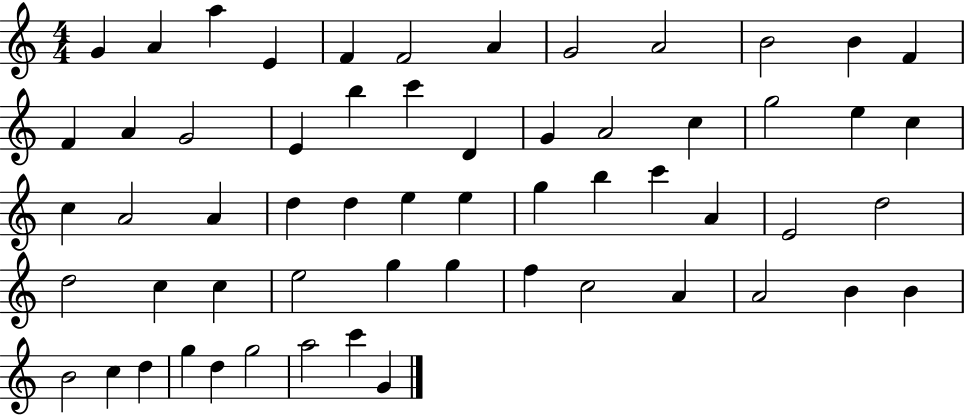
G4/q A4/q A5/q E4/q F4/q F4/h A4/q G4/h A4/h B4/h B4/q F4/q F4/q A4/q G4/h E4/q B5/q C6/q D4/q G4/q A4/h C5/q G5/h E5/q C5/q C5/q A4/h A4/q D5/q D5/q E5/q E5/q G5/q B5/q C6/q A4/q E4/h D5/h D5/h C5/q C5/q E5/h G5/q G5/q F5/q C5/h A4/q A4/h B4/q B4/q B4/h C5/q D5/q G5/q D5/q G5/h A5/h C6/q G4/q